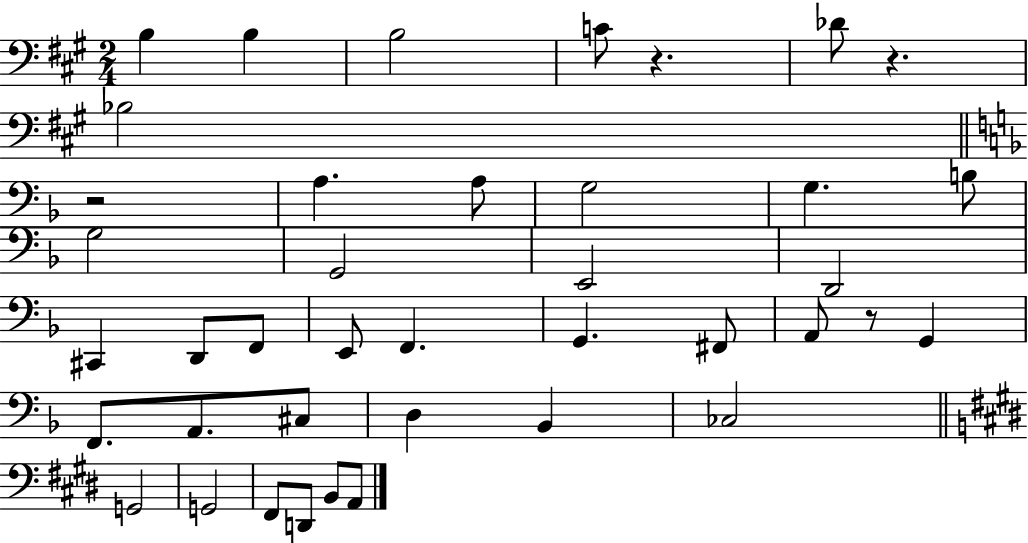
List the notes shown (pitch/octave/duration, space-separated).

B3/q B3/q B3/h C4/e R/q. Db4/e R/q. Bb3/h R/h A3/q. A3/e G3/h G3/q. B3/e G3/h G2/h E2/h D2/h C#2/q D2/e F2/e E2/e F2/q. G2/q. F#2/e A2/e R/e G2/q F2/e. A2/e. C#3/e D3/q Bb2/q Cb3/h G2/h G2/h F#2/e D2/e B2/e A2/e